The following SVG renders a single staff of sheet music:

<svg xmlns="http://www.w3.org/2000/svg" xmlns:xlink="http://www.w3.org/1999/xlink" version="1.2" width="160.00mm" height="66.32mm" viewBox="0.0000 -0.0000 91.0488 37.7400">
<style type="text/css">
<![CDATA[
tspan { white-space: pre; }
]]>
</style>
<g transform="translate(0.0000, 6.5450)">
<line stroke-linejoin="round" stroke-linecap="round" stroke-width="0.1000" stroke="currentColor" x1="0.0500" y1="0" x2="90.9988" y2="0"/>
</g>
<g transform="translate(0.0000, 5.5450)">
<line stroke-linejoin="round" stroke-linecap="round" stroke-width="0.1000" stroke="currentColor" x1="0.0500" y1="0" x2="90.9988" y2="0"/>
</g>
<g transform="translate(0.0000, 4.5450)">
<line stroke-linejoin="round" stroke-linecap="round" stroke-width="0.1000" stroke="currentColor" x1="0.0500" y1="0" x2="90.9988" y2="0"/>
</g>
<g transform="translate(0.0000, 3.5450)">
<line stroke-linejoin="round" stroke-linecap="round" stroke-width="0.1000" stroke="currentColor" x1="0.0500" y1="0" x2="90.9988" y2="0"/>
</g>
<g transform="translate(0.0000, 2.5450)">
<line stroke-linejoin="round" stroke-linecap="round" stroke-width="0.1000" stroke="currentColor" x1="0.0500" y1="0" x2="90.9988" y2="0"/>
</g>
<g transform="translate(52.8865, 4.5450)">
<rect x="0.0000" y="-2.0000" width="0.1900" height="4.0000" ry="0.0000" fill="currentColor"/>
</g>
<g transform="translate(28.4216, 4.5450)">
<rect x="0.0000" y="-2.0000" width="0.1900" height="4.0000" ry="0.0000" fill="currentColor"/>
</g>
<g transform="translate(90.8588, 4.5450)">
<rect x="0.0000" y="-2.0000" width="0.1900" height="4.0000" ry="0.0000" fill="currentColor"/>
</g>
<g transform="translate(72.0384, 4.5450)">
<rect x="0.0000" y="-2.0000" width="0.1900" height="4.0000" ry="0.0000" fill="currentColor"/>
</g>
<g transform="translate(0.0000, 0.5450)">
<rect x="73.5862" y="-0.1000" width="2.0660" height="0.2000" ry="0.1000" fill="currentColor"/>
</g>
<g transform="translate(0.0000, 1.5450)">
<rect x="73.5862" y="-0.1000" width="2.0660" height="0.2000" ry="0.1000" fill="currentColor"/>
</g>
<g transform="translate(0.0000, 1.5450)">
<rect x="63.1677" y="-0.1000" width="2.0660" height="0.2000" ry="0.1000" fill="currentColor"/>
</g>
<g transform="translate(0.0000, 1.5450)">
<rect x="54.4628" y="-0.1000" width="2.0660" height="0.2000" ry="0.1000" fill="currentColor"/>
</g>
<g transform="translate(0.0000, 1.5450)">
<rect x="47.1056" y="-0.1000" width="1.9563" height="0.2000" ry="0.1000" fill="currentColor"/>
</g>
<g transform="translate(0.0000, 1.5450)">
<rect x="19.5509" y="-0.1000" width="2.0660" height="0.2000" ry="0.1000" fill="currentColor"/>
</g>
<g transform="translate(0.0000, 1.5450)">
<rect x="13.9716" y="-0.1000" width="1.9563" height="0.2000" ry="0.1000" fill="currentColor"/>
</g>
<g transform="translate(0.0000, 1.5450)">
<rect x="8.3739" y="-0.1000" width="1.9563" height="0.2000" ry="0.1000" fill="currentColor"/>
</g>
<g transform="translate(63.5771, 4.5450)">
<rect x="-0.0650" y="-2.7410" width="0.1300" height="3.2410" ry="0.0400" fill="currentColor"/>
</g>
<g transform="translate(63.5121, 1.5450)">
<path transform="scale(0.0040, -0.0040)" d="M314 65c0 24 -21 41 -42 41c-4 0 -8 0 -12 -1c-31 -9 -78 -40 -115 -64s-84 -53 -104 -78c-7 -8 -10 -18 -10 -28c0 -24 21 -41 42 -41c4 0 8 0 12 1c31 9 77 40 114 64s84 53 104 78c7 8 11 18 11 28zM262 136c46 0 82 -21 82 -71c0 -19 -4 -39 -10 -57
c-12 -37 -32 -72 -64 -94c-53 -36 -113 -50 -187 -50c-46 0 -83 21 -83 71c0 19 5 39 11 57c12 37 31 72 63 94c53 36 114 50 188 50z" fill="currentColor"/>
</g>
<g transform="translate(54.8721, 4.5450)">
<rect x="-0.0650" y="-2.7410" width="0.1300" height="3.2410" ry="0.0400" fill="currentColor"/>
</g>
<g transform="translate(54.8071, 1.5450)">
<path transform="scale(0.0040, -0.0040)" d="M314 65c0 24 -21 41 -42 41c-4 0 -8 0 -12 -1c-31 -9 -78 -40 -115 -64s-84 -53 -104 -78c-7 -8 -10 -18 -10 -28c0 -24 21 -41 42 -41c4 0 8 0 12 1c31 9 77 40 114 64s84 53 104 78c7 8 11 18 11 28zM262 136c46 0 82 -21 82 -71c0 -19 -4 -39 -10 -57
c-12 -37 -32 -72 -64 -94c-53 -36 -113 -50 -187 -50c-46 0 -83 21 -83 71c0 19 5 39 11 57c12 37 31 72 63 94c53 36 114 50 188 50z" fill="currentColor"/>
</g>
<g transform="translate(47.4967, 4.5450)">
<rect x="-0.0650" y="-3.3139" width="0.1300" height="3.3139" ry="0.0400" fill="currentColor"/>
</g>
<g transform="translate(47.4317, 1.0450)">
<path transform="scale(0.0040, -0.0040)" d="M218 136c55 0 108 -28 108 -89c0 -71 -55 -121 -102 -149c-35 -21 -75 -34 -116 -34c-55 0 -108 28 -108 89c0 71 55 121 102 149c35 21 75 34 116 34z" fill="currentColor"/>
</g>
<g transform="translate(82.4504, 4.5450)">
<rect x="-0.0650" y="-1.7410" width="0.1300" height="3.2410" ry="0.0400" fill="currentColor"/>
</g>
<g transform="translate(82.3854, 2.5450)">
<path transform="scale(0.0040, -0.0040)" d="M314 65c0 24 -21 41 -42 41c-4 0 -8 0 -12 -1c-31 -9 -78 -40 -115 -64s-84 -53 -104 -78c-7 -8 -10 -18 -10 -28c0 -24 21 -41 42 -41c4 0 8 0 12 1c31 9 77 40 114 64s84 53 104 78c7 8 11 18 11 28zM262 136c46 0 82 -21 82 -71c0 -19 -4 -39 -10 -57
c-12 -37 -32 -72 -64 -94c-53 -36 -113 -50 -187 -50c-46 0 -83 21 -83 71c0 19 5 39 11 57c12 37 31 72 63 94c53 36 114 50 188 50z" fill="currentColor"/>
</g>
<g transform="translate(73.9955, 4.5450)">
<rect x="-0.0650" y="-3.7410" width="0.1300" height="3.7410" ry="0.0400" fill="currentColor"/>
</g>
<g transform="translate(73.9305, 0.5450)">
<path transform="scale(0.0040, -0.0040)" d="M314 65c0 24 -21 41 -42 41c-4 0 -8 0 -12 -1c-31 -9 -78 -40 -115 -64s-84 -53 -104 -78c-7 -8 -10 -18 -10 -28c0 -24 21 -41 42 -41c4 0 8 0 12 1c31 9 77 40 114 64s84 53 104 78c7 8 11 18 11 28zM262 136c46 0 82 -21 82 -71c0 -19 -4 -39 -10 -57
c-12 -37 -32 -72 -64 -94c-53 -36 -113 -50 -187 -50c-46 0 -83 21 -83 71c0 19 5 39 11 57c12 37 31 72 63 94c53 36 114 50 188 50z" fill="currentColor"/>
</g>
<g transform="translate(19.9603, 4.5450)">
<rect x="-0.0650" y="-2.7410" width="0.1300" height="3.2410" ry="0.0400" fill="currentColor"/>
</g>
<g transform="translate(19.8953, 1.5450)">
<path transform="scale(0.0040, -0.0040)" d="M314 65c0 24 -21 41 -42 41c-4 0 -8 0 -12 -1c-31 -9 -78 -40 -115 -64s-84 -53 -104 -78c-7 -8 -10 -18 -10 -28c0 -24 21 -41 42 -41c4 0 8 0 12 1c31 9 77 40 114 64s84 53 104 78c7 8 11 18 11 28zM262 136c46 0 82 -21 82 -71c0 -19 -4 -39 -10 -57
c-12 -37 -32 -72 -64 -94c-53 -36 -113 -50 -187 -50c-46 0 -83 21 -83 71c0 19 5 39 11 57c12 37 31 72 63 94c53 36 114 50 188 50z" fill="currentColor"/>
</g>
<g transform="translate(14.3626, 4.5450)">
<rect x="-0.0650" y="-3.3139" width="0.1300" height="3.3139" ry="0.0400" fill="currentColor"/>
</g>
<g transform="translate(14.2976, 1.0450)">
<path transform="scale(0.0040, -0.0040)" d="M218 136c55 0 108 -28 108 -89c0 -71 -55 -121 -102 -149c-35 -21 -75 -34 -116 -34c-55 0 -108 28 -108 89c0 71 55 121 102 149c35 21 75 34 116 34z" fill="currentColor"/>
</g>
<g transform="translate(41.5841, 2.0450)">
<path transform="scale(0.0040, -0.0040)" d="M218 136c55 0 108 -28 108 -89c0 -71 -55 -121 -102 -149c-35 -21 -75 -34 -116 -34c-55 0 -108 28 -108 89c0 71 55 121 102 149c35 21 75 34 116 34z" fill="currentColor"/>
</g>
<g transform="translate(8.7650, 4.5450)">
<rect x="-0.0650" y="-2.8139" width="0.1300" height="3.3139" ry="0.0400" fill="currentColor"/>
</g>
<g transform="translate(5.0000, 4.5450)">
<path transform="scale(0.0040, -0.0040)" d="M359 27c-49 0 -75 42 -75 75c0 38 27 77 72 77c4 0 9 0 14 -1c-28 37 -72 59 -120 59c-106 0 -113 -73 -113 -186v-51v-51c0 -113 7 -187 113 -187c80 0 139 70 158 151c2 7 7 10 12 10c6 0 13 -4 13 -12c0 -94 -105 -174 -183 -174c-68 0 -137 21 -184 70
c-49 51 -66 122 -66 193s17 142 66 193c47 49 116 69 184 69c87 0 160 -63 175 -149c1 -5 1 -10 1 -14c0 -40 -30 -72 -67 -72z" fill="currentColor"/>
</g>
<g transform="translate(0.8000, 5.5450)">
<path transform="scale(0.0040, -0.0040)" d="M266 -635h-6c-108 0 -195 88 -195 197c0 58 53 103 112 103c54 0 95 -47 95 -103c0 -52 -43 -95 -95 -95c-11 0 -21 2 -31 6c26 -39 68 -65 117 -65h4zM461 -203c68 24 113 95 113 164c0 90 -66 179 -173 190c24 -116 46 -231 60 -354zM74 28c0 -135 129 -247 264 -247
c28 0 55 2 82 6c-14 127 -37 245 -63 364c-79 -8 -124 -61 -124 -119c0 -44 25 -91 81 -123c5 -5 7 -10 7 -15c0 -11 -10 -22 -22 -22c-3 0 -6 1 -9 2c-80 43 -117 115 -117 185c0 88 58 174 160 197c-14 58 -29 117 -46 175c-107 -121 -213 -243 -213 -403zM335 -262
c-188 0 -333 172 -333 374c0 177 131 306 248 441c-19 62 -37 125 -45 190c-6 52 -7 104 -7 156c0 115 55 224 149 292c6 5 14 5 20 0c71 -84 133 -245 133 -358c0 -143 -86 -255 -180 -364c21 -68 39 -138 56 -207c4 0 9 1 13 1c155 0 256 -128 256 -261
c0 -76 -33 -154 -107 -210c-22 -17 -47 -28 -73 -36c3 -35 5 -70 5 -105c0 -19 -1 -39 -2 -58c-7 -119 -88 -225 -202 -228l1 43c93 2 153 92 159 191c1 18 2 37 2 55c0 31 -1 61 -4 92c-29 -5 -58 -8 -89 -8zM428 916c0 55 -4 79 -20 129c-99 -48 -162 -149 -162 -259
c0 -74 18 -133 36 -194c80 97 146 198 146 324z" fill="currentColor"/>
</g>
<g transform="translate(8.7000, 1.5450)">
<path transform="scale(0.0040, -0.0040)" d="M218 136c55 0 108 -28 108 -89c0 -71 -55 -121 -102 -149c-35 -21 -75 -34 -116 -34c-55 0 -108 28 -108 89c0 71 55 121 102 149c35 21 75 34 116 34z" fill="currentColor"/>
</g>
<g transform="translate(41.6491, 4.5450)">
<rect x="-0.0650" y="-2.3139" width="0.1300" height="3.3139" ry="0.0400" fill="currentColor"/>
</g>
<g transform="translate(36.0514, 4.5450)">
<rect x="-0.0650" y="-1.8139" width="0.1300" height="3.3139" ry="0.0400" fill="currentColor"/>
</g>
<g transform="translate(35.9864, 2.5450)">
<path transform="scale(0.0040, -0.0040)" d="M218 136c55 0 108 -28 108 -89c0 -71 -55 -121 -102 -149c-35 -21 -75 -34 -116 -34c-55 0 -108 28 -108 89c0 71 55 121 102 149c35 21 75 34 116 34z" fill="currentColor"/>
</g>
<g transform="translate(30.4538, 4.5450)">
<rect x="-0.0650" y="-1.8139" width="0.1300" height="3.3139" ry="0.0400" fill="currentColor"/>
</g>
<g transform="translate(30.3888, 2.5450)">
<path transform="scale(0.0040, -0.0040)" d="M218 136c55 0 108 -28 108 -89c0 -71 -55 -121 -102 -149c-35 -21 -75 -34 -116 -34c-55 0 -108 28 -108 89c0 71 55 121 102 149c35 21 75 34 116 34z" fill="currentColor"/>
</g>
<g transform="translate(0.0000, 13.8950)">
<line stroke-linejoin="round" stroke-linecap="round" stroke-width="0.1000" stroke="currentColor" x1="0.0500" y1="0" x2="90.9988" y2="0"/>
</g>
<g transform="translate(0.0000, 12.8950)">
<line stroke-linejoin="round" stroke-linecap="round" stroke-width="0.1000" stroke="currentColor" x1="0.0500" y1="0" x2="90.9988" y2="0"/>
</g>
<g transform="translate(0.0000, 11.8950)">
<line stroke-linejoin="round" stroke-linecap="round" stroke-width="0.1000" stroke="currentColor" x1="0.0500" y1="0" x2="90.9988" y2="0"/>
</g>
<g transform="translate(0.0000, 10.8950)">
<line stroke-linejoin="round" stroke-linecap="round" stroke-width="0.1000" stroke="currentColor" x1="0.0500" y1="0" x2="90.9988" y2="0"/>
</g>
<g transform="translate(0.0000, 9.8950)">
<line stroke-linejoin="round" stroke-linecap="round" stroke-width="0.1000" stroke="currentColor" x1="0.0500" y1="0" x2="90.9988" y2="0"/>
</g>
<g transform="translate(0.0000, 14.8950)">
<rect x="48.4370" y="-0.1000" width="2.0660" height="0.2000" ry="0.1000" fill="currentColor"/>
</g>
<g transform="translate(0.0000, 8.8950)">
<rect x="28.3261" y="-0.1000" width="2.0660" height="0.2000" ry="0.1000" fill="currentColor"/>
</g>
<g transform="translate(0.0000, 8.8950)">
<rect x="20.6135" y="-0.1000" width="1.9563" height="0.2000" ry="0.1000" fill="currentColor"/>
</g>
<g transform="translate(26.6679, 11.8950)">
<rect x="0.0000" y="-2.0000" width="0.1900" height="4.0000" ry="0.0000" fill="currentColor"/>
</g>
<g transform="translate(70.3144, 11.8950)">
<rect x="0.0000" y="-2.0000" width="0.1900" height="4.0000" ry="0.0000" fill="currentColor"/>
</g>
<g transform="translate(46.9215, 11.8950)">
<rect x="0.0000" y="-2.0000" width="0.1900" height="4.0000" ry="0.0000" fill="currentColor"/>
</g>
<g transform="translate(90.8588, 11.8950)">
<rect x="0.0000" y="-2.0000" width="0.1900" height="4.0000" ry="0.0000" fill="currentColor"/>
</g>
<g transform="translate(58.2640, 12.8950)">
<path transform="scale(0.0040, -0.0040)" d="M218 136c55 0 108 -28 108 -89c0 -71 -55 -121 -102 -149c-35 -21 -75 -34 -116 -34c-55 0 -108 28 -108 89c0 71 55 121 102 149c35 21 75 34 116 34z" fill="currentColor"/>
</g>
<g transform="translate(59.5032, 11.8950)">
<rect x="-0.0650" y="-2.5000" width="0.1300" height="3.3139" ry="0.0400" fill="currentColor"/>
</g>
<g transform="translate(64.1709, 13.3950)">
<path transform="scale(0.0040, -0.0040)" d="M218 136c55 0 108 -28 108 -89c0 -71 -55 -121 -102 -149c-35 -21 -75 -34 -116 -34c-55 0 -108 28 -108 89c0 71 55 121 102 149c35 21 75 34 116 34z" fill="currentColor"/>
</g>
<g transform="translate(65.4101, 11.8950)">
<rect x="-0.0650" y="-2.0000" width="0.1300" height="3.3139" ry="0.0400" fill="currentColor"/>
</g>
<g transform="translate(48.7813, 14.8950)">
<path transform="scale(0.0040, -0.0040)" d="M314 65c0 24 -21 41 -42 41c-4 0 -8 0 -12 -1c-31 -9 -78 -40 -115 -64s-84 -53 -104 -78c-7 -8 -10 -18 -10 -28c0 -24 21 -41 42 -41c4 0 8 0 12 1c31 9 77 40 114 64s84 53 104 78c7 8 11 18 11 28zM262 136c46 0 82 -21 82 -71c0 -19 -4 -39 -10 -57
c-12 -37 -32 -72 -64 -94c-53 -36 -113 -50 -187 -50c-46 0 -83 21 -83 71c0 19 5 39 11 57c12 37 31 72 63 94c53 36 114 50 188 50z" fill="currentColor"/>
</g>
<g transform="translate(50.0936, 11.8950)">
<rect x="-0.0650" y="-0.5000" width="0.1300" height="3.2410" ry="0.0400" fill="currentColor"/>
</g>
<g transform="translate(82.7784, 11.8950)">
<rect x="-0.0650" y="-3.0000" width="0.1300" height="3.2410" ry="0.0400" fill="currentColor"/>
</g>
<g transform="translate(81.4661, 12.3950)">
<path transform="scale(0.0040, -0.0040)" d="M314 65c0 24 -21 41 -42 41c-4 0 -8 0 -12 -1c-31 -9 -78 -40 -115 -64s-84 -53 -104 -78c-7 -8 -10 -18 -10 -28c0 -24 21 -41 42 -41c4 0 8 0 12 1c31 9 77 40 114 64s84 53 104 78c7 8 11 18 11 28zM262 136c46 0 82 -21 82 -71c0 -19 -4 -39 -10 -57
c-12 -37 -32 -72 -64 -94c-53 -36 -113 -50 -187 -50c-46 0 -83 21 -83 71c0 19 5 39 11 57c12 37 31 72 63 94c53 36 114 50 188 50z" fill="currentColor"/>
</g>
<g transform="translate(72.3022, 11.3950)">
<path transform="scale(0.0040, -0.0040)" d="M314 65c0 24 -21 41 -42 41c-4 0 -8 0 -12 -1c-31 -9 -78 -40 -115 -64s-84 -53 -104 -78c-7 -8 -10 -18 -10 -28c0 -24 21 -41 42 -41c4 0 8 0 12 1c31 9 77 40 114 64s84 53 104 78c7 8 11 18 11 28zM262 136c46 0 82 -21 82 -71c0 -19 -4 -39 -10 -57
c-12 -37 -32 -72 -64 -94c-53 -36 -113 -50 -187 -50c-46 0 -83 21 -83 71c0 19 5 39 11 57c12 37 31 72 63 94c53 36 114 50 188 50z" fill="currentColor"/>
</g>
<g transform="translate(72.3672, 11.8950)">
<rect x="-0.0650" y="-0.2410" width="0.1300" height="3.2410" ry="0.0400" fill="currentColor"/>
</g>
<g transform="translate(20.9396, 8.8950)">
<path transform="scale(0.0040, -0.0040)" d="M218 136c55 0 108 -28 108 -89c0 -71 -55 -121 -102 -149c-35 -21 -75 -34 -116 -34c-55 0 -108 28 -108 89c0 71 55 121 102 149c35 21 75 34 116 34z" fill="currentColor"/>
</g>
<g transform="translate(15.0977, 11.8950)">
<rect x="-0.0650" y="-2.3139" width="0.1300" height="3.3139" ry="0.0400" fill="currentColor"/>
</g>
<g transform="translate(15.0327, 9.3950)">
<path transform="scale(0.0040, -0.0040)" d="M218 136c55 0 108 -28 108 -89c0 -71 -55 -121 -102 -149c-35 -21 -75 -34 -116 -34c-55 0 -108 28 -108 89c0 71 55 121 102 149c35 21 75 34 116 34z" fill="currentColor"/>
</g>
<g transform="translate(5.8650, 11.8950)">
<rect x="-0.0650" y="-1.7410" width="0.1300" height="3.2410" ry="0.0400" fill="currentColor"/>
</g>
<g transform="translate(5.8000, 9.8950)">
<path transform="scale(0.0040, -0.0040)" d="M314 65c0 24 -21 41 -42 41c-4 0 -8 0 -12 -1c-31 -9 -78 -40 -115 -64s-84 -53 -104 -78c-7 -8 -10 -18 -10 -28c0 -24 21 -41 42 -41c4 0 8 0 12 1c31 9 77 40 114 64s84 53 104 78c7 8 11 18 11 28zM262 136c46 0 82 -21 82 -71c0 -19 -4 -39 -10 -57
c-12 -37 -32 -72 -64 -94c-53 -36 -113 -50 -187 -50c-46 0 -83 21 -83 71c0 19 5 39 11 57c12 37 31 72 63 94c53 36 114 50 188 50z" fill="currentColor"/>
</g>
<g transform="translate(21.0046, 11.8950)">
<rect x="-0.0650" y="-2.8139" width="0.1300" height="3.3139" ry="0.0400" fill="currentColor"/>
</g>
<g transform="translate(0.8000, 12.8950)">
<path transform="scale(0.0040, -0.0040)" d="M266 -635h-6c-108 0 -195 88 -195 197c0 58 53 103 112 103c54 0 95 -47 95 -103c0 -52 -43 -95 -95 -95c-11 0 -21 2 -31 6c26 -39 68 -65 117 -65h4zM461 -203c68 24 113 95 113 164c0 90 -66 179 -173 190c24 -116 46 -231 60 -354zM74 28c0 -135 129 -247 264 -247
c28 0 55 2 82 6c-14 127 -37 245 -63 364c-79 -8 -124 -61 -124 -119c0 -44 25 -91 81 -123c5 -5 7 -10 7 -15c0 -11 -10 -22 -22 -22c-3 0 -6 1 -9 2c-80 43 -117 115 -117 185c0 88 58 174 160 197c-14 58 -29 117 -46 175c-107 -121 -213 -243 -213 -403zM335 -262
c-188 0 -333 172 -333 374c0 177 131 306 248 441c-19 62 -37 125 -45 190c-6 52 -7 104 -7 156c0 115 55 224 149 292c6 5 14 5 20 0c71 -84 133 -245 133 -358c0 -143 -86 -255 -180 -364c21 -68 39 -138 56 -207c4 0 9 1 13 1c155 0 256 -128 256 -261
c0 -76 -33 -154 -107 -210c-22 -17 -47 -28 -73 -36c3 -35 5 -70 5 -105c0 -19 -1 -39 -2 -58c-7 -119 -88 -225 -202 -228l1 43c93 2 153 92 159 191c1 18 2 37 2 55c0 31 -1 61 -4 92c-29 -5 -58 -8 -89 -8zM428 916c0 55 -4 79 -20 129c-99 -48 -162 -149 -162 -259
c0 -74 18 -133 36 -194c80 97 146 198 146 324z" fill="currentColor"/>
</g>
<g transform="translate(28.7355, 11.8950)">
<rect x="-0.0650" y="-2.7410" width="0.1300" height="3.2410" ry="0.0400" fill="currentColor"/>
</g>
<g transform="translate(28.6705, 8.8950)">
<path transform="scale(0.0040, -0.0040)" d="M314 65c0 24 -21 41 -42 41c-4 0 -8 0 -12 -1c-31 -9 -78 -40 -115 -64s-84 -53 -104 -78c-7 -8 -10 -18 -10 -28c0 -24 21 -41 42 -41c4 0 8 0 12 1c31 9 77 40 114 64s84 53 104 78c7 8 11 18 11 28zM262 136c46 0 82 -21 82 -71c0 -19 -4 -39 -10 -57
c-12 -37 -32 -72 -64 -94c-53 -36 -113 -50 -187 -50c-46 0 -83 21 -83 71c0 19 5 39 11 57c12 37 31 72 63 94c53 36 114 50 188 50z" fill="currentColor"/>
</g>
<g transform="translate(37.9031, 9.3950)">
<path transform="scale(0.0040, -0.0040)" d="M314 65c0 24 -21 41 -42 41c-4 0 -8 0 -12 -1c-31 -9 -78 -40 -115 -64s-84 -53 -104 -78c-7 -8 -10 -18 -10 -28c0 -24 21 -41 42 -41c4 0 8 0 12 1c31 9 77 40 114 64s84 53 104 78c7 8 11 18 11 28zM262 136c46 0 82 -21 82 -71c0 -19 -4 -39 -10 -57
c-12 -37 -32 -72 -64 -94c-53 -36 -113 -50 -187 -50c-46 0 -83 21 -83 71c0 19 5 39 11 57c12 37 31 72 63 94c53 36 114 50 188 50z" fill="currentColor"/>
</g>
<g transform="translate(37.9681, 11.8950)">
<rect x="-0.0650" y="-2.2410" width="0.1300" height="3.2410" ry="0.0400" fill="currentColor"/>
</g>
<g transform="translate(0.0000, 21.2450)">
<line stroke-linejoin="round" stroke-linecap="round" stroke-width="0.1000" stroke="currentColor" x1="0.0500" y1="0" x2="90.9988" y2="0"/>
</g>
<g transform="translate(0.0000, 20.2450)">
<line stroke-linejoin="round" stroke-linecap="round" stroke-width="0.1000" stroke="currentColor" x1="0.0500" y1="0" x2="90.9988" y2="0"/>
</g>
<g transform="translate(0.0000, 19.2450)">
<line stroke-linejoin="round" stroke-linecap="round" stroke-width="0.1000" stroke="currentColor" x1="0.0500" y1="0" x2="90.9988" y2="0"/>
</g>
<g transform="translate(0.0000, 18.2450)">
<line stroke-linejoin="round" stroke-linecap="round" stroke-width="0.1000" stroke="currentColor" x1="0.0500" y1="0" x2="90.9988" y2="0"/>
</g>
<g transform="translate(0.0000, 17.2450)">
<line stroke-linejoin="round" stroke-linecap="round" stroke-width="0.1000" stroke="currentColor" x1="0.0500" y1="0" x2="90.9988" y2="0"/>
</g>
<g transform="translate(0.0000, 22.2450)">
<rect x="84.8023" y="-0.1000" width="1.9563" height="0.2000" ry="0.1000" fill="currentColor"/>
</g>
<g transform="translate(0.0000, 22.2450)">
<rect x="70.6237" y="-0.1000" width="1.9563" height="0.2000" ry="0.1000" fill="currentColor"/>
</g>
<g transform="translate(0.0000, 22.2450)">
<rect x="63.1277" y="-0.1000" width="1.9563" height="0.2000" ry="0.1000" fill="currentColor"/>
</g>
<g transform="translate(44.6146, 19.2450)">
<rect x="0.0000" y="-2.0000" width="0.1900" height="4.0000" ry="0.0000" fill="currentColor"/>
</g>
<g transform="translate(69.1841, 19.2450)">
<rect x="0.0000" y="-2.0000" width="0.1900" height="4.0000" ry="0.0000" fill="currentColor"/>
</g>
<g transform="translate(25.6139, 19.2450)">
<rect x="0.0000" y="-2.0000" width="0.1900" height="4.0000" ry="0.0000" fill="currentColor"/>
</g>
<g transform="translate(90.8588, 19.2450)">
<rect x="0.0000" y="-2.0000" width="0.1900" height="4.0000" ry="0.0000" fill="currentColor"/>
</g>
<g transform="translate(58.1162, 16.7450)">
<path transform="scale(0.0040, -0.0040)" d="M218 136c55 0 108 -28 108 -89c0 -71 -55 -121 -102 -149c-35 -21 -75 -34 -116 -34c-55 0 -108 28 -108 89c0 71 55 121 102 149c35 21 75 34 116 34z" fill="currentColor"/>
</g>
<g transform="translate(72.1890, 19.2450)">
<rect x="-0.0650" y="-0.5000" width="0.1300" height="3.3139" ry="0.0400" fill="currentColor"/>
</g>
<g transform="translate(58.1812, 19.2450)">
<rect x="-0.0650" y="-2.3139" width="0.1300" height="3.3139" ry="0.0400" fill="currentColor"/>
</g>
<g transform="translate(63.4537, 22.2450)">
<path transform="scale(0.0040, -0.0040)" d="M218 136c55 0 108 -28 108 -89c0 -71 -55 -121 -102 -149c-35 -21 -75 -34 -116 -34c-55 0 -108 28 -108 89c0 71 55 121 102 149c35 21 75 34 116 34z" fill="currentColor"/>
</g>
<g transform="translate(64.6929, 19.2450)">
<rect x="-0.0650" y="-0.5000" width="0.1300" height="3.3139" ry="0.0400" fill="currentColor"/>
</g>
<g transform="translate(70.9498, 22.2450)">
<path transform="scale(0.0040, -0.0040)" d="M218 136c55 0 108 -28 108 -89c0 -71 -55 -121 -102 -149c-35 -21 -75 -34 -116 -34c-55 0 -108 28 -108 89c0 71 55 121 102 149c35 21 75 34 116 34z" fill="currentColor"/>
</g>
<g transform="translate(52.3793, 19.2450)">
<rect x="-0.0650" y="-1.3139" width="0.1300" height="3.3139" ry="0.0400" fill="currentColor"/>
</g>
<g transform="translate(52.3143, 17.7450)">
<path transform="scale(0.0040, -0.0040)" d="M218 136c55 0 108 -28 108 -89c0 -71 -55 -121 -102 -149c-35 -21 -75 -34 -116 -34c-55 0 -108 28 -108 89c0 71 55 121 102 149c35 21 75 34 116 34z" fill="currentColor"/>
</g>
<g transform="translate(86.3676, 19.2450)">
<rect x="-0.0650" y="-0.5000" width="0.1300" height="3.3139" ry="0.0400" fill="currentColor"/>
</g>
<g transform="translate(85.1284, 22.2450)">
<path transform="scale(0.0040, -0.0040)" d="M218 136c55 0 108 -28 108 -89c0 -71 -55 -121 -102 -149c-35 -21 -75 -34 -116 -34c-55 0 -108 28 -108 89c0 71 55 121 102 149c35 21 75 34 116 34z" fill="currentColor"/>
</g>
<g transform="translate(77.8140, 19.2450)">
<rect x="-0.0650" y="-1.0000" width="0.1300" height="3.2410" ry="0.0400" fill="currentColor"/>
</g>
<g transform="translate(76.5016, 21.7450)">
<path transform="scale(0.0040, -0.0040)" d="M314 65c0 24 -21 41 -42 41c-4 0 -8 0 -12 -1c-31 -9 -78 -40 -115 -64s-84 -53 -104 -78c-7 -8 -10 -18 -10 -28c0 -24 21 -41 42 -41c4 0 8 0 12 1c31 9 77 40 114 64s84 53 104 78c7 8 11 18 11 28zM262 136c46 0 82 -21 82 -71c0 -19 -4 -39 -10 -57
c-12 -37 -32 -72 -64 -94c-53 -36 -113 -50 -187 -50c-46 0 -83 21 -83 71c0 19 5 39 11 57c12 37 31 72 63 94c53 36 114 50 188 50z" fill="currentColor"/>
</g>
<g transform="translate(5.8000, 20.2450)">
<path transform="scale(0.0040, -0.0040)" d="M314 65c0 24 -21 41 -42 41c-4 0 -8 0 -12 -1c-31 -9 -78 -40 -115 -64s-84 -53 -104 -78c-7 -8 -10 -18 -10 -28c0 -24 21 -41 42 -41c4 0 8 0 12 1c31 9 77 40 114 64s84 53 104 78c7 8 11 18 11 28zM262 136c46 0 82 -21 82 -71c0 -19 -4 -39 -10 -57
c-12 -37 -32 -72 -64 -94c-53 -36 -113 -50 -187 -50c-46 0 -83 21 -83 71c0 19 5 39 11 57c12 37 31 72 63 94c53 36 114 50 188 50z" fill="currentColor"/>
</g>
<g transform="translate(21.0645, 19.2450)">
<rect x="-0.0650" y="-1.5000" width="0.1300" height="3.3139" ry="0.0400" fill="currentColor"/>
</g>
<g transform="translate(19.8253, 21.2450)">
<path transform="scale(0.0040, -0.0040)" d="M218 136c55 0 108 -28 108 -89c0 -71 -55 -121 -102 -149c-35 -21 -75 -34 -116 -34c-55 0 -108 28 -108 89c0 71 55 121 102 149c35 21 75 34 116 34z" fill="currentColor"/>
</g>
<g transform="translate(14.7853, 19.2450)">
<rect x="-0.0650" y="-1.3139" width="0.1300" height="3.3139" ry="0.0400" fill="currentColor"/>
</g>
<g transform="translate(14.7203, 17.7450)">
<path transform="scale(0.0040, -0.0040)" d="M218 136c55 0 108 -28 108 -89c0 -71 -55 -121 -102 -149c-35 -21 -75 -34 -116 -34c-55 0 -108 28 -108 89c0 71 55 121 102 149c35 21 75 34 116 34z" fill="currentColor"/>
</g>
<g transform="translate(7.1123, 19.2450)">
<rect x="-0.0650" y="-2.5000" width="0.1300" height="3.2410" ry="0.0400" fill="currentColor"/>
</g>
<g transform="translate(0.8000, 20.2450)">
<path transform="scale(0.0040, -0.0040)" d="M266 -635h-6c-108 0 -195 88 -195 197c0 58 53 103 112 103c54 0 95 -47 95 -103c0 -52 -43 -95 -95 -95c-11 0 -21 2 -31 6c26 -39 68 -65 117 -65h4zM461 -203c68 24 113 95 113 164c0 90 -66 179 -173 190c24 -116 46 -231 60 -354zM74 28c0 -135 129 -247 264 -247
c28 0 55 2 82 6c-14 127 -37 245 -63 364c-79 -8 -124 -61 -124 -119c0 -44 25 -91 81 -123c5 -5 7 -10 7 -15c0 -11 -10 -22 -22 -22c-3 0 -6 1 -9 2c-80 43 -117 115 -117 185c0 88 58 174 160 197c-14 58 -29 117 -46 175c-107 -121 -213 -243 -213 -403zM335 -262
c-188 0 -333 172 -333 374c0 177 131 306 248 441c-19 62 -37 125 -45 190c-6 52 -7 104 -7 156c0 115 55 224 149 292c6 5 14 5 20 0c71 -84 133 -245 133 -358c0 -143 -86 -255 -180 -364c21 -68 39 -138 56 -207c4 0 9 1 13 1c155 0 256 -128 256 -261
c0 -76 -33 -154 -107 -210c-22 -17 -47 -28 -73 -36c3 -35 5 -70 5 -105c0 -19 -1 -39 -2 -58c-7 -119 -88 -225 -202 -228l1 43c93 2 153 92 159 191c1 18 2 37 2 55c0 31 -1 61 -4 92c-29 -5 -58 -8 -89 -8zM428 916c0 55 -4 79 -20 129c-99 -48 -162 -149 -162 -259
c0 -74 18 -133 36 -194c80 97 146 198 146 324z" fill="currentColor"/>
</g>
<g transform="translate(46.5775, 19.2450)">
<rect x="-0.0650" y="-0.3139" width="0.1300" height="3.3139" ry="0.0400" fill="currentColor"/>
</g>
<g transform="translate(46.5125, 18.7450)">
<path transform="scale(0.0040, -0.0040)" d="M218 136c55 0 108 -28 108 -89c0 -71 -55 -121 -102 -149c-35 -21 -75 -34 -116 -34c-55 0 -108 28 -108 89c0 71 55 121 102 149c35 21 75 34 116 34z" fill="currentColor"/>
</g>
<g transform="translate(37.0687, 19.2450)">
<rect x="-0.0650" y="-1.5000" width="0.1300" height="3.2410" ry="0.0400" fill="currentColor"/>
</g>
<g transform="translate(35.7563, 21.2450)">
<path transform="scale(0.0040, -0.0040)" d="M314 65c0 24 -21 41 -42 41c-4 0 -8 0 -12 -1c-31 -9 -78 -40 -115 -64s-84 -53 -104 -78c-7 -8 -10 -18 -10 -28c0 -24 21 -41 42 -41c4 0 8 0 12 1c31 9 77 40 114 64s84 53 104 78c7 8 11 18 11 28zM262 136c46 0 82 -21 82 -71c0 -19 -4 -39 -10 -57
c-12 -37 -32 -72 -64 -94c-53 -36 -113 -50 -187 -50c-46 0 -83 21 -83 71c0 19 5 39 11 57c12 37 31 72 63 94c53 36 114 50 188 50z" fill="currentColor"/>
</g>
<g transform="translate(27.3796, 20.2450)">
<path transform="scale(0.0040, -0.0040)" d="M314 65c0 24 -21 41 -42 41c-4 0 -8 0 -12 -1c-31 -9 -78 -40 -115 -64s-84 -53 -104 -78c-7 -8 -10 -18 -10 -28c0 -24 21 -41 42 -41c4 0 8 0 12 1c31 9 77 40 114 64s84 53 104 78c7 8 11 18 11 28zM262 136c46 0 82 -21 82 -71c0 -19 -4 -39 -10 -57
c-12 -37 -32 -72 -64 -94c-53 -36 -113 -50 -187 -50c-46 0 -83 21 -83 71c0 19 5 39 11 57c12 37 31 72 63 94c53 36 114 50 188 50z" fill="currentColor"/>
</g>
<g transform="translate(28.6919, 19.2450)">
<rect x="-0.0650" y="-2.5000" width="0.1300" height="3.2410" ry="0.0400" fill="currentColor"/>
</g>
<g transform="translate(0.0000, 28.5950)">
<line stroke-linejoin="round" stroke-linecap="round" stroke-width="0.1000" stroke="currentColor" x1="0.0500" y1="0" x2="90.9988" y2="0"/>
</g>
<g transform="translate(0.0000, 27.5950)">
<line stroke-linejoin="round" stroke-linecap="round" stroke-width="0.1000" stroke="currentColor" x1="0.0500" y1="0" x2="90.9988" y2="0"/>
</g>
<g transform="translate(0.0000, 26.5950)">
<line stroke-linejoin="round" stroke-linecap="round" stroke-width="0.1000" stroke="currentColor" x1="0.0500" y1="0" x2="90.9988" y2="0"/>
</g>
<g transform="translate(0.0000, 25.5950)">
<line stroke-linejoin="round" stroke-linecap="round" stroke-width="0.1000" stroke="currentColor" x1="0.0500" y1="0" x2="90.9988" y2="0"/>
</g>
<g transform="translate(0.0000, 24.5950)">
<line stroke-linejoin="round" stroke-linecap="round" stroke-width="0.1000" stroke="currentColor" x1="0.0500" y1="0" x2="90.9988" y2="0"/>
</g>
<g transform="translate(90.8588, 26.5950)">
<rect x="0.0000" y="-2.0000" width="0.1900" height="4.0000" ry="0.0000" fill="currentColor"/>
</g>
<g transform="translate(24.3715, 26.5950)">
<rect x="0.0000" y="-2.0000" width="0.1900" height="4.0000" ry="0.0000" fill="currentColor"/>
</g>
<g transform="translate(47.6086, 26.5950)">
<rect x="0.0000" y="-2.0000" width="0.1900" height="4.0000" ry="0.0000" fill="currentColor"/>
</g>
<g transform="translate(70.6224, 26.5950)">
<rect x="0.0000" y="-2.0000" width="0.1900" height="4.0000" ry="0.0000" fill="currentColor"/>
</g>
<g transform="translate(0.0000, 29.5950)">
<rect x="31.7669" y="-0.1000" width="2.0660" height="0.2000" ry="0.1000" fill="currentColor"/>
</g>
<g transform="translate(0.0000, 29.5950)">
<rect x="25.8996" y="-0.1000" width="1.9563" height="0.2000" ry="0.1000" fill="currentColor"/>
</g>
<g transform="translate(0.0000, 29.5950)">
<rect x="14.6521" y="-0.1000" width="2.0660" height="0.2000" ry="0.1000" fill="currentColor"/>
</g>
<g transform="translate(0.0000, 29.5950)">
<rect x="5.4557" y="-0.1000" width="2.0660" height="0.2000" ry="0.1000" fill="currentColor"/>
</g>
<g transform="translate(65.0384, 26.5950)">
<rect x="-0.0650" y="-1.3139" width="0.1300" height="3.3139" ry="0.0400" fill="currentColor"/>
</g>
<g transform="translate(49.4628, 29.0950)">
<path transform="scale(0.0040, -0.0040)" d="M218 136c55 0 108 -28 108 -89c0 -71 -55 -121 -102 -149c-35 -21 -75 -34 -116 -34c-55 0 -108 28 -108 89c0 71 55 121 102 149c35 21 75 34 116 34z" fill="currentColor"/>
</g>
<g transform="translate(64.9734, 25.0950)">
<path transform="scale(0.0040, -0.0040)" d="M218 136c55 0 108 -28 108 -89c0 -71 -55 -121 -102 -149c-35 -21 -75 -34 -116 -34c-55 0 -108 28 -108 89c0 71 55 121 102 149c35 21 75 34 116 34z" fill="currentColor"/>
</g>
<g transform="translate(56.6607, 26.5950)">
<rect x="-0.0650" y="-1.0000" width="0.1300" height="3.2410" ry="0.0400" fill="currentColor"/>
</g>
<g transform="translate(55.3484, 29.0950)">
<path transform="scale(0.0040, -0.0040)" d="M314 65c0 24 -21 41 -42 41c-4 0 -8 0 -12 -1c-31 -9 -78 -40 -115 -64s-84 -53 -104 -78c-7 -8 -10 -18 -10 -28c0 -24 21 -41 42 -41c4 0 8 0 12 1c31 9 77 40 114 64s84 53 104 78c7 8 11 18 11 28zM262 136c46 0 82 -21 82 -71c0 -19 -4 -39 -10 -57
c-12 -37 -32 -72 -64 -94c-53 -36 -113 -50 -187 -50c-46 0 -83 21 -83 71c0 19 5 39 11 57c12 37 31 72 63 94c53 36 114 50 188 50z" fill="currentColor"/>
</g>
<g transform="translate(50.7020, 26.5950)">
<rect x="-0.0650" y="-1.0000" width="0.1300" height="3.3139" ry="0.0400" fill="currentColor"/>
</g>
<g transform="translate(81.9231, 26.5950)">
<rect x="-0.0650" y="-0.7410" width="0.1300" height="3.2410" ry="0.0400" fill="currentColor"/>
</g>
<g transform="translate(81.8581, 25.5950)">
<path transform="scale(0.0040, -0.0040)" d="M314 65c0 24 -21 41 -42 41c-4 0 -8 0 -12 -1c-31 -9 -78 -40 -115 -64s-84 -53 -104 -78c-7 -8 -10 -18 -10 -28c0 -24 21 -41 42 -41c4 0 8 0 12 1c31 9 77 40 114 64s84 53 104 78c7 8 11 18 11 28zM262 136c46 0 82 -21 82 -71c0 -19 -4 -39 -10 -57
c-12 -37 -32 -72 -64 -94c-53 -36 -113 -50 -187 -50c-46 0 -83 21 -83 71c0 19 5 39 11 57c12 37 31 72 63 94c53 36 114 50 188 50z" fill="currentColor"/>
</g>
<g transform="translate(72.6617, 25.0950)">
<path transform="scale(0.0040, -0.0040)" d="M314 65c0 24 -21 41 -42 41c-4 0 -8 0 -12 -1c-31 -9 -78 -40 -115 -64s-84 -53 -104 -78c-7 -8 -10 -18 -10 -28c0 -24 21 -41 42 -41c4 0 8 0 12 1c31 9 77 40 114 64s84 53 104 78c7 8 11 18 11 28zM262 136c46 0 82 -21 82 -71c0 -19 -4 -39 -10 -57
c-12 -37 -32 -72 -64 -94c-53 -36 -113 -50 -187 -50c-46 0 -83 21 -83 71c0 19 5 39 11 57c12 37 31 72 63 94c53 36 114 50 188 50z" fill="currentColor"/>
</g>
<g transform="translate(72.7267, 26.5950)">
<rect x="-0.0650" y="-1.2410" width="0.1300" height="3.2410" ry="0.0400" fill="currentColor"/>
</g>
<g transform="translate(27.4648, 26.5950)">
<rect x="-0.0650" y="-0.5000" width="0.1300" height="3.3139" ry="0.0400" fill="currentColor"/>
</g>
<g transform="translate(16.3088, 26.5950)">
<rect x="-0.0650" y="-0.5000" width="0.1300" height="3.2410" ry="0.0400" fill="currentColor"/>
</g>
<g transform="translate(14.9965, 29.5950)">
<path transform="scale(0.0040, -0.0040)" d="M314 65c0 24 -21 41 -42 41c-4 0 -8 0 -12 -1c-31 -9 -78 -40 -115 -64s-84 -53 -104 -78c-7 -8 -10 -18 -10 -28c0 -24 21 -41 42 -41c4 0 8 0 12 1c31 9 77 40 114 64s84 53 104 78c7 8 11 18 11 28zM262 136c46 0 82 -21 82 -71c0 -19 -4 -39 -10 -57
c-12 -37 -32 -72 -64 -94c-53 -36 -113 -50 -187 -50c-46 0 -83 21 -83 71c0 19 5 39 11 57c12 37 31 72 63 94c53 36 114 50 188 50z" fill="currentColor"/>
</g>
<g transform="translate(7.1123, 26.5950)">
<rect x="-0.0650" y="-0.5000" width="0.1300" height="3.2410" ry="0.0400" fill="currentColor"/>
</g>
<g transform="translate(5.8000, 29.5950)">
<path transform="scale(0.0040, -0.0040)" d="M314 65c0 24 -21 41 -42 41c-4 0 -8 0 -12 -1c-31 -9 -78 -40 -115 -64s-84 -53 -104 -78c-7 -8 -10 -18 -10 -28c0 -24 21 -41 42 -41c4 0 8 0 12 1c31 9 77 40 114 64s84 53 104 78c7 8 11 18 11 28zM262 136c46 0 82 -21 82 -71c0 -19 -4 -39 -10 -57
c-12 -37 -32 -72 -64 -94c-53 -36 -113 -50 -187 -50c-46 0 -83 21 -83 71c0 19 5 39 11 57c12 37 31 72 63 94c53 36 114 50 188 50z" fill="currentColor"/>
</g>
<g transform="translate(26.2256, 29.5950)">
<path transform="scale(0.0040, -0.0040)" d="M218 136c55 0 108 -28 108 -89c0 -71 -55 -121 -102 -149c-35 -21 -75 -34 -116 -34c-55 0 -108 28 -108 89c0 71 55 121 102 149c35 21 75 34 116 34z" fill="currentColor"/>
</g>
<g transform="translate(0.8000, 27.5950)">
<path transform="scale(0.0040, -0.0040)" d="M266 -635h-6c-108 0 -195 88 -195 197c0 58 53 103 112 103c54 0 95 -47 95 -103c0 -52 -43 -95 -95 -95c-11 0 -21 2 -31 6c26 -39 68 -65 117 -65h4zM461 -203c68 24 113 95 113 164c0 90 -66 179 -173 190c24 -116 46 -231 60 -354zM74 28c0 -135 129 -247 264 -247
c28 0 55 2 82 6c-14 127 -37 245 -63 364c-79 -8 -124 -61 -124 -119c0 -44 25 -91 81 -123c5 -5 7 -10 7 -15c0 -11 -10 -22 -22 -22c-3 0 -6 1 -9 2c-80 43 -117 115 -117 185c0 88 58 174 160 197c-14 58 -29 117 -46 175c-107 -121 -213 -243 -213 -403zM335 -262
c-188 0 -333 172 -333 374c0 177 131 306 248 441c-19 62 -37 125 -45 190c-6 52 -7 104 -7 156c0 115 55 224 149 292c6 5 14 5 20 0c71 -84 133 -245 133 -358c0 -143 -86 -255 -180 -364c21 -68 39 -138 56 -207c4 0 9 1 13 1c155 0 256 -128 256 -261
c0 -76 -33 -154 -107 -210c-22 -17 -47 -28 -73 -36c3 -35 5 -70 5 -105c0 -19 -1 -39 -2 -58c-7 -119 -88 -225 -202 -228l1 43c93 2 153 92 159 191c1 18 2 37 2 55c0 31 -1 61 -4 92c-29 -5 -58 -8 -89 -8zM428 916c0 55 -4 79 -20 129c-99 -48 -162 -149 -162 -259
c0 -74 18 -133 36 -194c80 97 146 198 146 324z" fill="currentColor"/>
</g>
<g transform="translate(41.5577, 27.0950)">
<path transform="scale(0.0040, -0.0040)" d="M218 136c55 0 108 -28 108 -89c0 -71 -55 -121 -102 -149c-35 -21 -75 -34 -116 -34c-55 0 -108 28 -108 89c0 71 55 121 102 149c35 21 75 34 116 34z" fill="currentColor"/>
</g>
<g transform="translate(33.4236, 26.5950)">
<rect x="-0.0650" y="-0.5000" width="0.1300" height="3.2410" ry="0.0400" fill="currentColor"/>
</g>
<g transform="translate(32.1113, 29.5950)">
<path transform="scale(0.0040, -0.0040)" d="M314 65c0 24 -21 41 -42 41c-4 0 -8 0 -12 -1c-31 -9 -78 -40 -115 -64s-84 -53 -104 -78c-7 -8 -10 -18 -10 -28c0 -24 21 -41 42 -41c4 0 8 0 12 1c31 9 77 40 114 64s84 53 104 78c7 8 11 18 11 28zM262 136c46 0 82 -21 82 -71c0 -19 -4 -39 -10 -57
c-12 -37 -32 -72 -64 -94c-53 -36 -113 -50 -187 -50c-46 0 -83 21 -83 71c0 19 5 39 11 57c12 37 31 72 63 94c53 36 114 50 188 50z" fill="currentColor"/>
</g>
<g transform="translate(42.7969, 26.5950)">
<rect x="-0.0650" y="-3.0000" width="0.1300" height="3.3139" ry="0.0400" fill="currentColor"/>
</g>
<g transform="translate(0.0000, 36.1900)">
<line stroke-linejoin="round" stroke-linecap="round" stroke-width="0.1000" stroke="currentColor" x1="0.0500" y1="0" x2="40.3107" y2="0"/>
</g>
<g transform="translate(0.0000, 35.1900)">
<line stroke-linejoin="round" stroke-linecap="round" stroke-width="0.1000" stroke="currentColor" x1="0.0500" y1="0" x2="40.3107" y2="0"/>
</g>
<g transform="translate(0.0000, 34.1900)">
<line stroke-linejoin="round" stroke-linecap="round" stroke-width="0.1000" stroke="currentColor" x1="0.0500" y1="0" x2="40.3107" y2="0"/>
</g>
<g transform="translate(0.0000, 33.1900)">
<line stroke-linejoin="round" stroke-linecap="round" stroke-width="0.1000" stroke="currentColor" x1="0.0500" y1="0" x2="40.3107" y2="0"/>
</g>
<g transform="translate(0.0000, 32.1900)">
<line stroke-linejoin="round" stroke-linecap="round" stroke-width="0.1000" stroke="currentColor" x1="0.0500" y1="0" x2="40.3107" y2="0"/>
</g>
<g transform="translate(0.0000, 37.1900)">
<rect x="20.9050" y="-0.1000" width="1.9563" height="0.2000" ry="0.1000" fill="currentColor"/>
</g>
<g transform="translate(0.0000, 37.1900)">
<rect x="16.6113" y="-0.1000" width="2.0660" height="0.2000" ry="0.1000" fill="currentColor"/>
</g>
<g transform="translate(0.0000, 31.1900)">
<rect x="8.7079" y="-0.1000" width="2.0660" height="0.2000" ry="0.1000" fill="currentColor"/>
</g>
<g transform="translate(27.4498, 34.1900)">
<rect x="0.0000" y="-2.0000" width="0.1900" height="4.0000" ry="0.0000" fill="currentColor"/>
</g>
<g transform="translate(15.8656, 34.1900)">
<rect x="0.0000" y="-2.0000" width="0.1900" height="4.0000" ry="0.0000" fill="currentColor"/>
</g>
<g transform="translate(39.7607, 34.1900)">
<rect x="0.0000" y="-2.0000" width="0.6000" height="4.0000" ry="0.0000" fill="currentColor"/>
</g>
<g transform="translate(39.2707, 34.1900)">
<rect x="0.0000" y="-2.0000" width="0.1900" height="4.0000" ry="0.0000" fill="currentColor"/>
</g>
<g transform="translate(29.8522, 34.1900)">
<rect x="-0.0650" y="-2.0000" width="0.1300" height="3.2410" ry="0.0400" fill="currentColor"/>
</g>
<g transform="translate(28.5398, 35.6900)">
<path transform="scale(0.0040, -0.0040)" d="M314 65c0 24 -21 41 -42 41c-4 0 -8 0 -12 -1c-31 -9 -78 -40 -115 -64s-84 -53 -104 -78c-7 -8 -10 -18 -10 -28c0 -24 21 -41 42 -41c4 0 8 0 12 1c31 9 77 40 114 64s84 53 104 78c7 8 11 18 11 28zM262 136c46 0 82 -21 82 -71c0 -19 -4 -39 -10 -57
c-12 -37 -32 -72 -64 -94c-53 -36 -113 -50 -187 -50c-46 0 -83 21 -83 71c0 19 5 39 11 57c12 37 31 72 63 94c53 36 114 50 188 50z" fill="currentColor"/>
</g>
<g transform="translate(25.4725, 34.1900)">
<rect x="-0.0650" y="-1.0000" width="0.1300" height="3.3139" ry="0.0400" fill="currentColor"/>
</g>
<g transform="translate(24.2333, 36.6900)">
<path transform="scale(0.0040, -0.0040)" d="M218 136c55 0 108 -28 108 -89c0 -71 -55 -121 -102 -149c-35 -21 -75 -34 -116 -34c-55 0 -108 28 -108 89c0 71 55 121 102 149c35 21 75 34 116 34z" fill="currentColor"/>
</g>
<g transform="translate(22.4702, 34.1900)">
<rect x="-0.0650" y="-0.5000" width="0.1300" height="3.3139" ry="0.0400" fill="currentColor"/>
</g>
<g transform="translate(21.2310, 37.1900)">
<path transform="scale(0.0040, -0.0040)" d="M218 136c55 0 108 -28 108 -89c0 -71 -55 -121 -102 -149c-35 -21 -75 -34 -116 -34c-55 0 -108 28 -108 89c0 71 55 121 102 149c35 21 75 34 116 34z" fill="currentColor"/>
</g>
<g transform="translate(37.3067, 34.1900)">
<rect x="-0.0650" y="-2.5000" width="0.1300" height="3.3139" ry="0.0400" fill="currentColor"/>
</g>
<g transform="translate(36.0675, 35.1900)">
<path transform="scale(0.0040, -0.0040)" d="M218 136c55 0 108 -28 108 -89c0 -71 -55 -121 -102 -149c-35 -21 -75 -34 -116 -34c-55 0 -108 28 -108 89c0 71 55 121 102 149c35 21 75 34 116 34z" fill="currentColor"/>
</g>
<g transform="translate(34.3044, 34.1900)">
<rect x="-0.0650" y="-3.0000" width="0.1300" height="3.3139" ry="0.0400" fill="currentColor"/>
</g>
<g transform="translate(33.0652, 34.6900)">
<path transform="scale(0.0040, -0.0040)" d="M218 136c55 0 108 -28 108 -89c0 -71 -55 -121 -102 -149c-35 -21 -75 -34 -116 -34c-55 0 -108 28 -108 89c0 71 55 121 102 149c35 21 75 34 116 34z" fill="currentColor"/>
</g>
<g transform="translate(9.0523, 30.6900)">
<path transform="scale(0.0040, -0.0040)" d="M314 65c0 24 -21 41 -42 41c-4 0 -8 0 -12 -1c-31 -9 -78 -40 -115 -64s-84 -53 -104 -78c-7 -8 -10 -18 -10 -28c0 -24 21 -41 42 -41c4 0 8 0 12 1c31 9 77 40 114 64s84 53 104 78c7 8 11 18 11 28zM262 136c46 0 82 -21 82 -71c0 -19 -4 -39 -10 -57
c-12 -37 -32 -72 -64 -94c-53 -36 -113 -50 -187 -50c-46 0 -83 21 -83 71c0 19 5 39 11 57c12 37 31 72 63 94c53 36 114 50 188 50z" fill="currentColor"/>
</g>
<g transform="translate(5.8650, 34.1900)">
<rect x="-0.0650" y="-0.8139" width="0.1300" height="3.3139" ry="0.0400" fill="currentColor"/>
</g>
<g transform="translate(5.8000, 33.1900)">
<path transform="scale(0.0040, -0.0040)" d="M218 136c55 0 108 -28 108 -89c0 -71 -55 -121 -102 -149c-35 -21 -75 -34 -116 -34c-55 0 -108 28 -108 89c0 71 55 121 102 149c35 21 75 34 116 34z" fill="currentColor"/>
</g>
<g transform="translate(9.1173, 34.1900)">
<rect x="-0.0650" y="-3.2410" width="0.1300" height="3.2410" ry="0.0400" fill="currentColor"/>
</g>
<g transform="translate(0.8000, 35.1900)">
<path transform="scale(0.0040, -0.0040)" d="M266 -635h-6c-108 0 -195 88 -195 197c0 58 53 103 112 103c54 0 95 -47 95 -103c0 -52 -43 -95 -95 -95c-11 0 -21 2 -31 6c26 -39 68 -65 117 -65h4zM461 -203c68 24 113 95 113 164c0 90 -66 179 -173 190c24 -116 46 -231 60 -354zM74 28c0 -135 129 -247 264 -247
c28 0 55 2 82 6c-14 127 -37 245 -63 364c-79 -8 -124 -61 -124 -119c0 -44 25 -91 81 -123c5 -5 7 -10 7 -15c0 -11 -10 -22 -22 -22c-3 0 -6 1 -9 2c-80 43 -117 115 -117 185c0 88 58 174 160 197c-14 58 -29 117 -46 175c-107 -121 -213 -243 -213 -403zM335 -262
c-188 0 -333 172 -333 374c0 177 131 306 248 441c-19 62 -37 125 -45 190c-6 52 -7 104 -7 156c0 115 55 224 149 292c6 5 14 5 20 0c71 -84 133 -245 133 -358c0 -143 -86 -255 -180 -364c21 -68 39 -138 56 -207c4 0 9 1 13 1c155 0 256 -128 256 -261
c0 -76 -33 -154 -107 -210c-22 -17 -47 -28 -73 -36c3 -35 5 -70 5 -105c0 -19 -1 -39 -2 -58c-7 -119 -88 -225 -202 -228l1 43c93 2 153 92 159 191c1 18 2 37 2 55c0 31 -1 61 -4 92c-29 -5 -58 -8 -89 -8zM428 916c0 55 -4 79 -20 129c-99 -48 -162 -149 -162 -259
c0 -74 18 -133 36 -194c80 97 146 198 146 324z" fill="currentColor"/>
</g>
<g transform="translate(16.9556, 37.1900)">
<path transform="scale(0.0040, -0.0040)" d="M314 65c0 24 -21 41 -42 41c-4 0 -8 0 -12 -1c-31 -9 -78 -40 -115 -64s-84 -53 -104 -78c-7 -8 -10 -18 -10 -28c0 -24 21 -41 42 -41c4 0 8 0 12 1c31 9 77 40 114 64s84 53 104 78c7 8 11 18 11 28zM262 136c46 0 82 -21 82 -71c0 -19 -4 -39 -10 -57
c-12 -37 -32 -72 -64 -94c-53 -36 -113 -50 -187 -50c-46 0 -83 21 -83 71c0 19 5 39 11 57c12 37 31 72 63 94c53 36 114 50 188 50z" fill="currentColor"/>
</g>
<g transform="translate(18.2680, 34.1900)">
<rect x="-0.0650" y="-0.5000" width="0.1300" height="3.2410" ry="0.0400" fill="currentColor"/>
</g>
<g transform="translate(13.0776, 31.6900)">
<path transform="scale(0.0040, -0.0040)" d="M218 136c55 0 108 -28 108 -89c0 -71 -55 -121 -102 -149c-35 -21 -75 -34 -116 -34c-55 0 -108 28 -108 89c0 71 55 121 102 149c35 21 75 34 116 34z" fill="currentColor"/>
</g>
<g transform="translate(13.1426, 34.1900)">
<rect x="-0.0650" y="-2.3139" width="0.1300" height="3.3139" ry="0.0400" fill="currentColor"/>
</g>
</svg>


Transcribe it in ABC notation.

X:1
T:
M:C
L:1/8
K:C
a2 b2 a4 | f2 f2 g2 b2 | a4 a4 | c'4 f4 |
f4 g2 a2 | a4 g4 | C4 G2 F2 | c4 A4 |
G4 e2 E2 | G4 E4 | c2 e2 g2 C2 | C2 D4 C2 |
C4 C4 | C2 C4 A2 | D2 D4 e2 | e4 d4 |
d2 b4 g2 | C4 C2 D2 | F4 A2 G2 |]